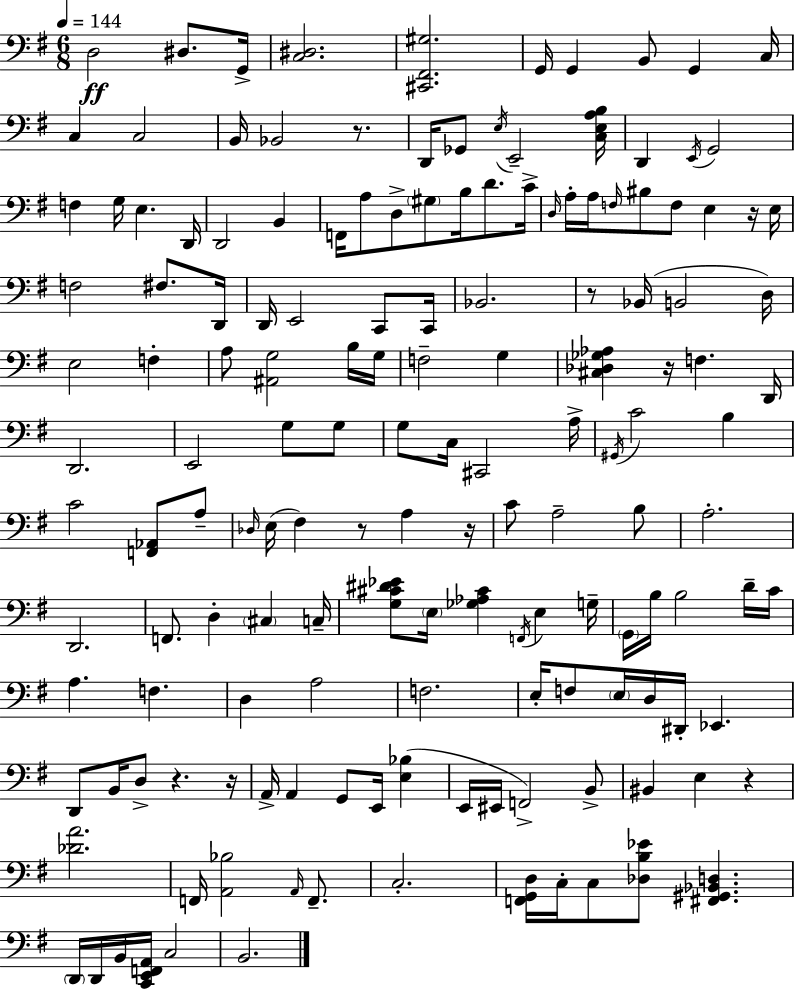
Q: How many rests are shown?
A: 9